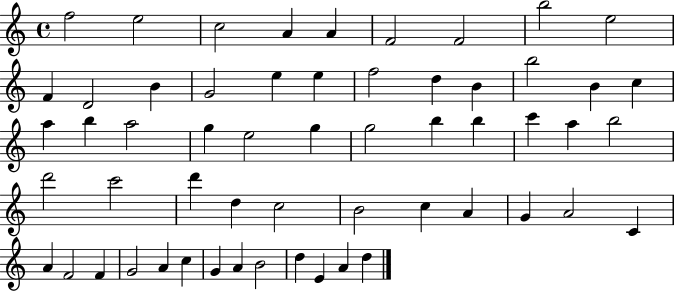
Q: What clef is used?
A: treble